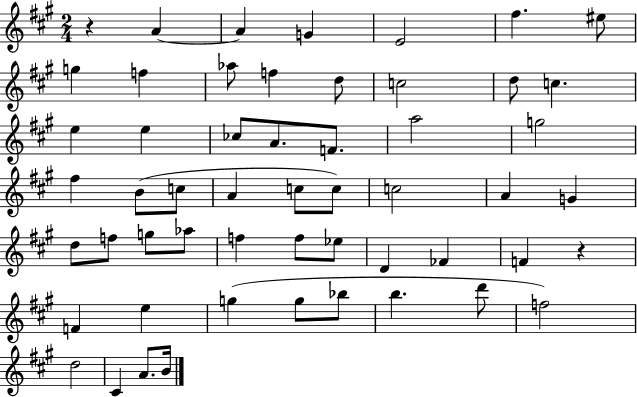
{
  \clef treble
  \numericTimeSignature
  \time 2/4
  \key a \major
  r4 a'4~ | a'4 g'4 | e'2 | fis''4. eis''8 | \break g''4 f''4 | aes''8 f''4 d''8 | c''2 | d''8 c''4. | \break e''4 e''4 | ces''8 a'8. f'8. | a''2 | g''2 | \break fis''4 b'8( c''8 | a'4 c''8 c''8) | c''2 | a'4 g'4 | \break d''8 f''8 g''8 aes''8 | f''4 f''8 ees''8 | d'4 fes'4 | f'4 r4 | \break f'4 e''4 | g''4( g''8 bes''8 | b''4. d'''8 | f''2) | \break d''2 | cis'4 a'8. b'16 | \bar "|."
}